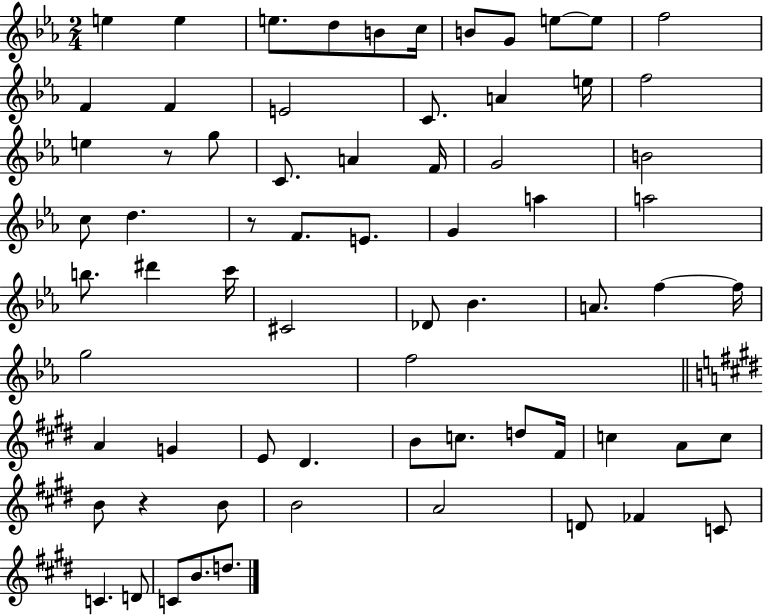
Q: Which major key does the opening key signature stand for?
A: Eb major